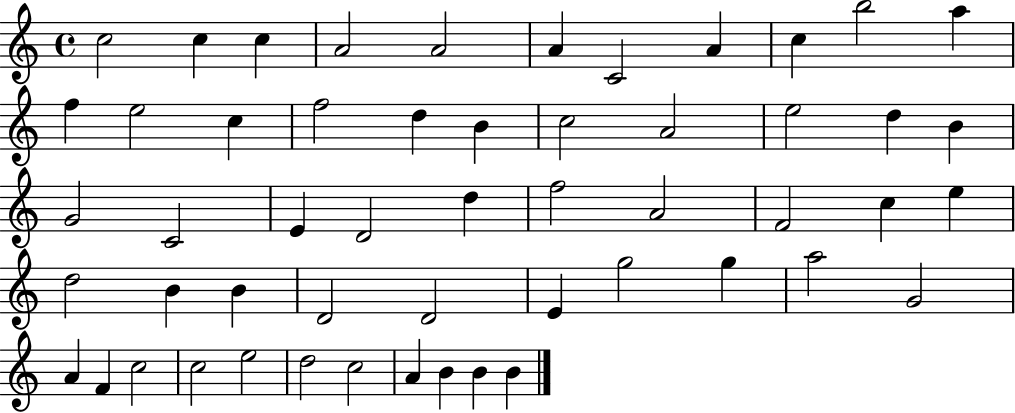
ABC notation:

X:1
T:
M:C
L:1/8
K:C
c4 c2 c2 | A4 A4 | A2 C4 A2 | c2 b4 a2 |
f2 e4 c2 | f4 d2 B2 | c4 A4 | e4 d2 B2 |
G4 C4 | E2 D4 d2 | f4 A4 | F4 c2 e2 |
d4 B2 B2 | D4 D4 | E2 g4 g2 | a4 G4 |
A2 F2 c4 | c4 e4 | d4 c4 | A2 B2 B2 B2 |]